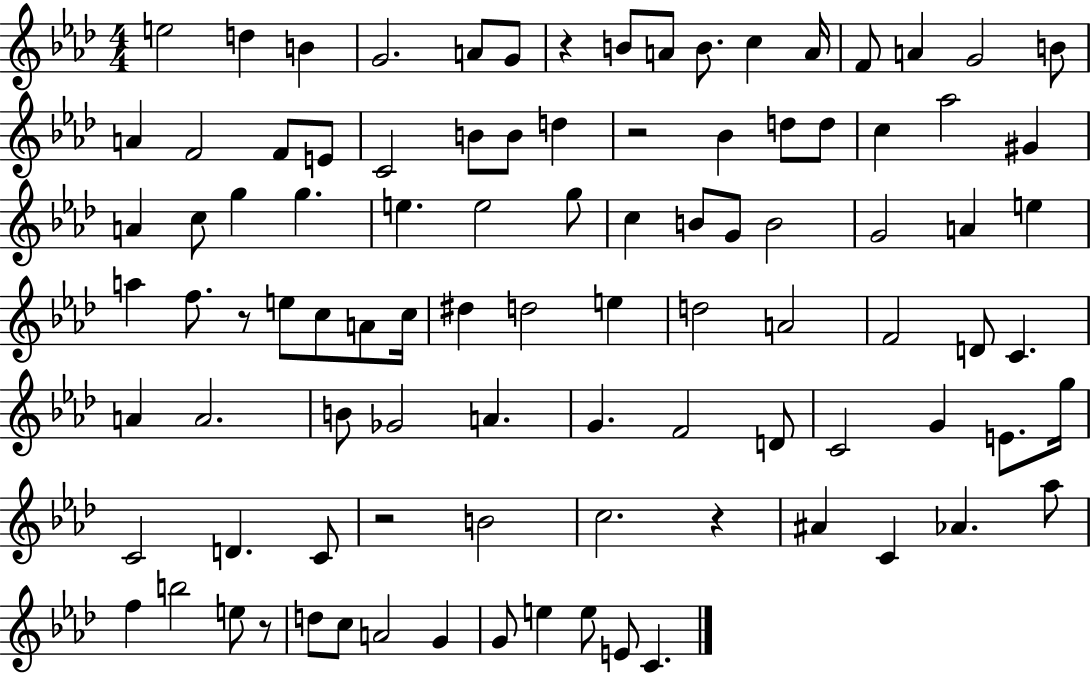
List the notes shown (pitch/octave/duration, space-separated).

E5/h D5/q B4/q G4/h. A4/e G4/e R/q B4/e A4/e B4/e. C5/q A4/s F4/e A4/q G4/h B4/e A4/q F4/h F4/e E4/e C4/h B4/e B4/e D5/q R/h Bb4/q D5/e D5/e C5/q Ab5/h G#4/q A4/q C5/e G5/q G5/q. E5/q. E5/h G5/e C5/q B4/e G4/e B4/h G4/h A4/q E5/q A5/q F5/e. R/e E5/e C5/e A4/e C5/s D#5/q D5/h E5/q D5/h A4/h F4/h D4/e C4/q. A4/q A4/h. B4/e Gb4/h A4/q. G4/q. F4/h D4/e C4/h G4/q E4/e. G5/s C4/h D4/q. C4/e R/h B4/h C5/h. R/q A#4/q C4/q Ab4/q. Ab5/e F5/q B5/h E5/e R/e D5/e C5/e A4/h G4/q G4/e E5/q E5/e E4/e C4/q.